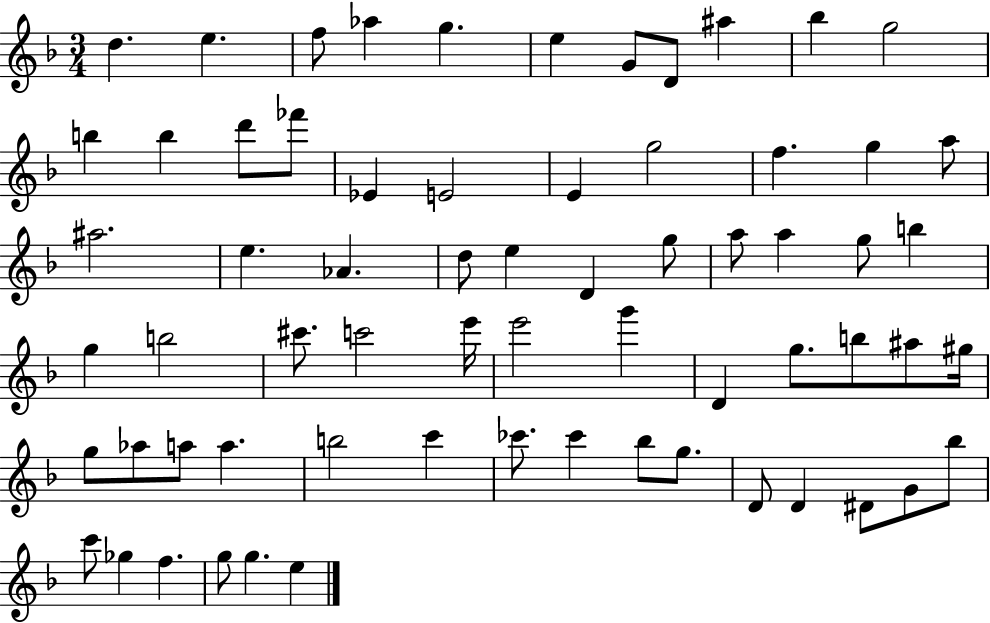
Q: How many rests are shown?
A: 0